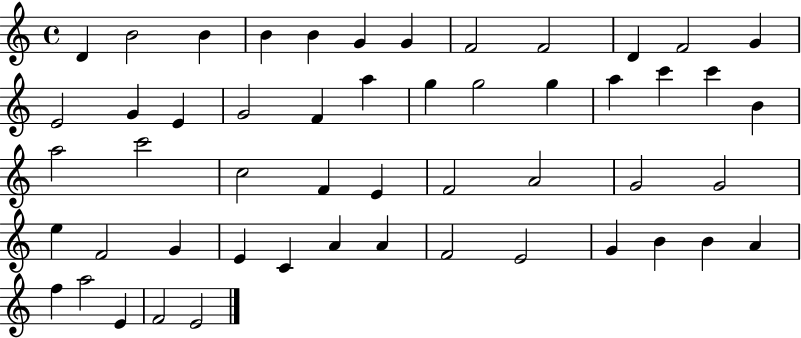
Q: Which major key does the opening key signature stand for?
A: C major